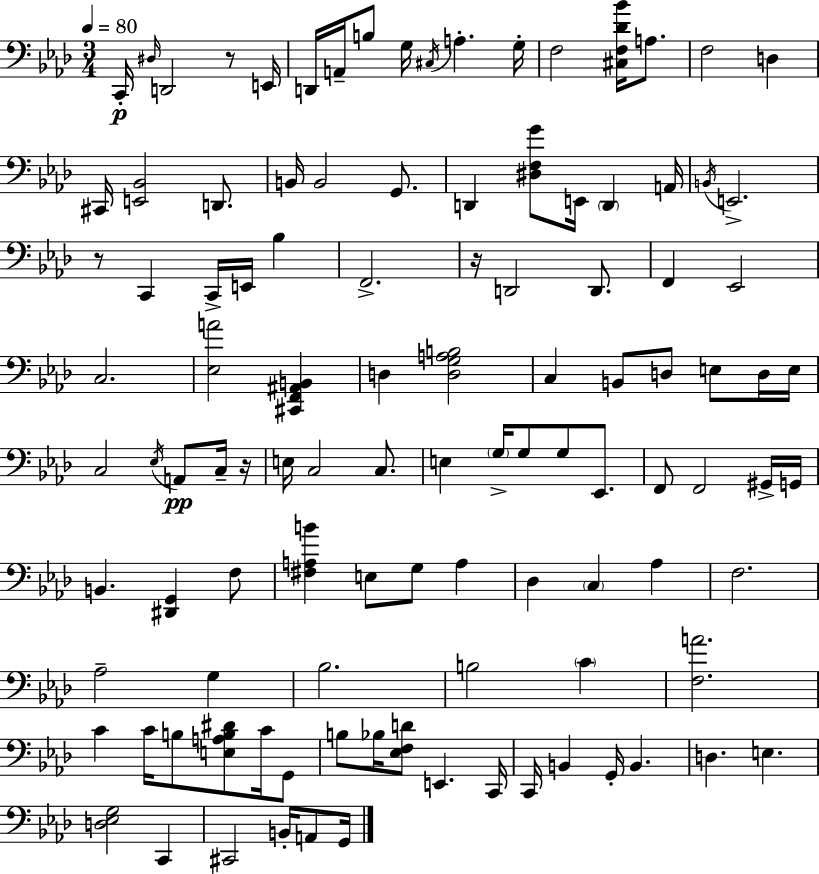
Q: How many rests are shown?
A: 4